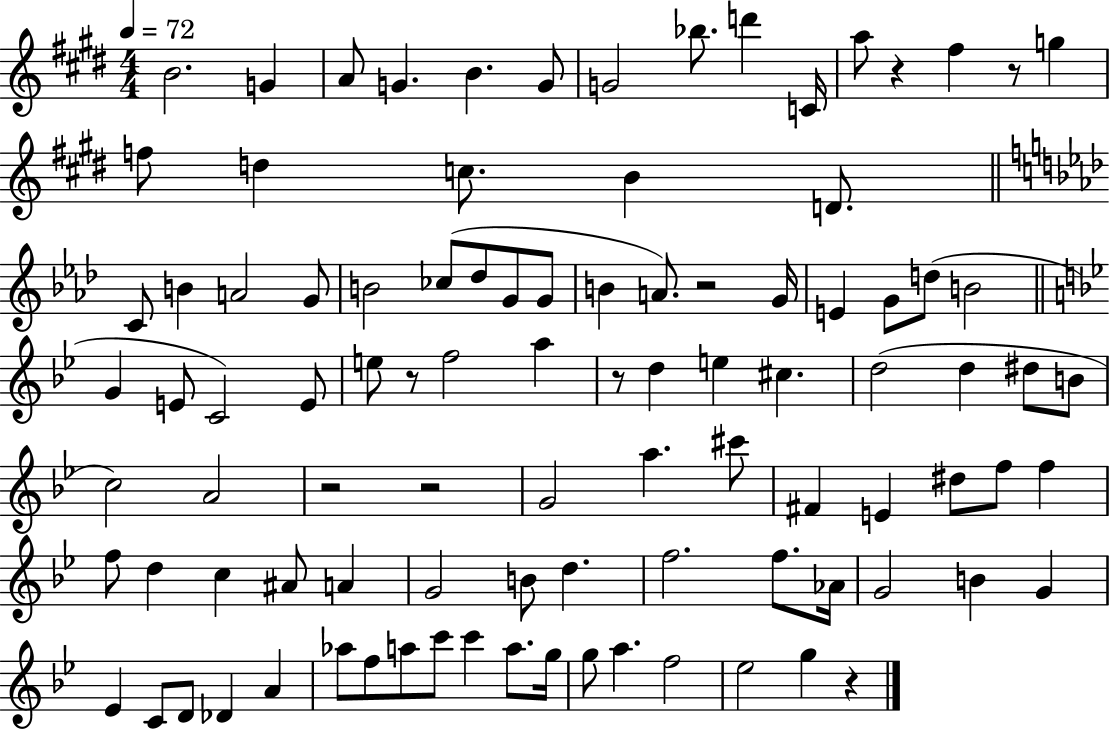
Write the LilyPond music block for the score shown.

{
  \clef treble
  \numericTimeSignature
  \time 4/4
  \key e \major
  \tempo 4 = 72
  b'2. g'4 | a'8 g'4. b'4. g'8 | g'2 bes''8. d'''4 c'16 | a''8 r4 fis''4 r8 g''4 | \break f''8 d''4 c''8. b'4 d'8. | \bar "||" \break \key f \minor c'8 b'4 a'2 g'8 | b'2 ces''8( des''8 g'8 g'8 | b'4 a'8.) r2 g'16 | e'4 g'8 d''8( b'2 | \break \bar "||" \break \key bes \major g'4 e'8 c'2) e'8 | e''8 r8 f''2 a''4 | r8 d''4 e''4 cis''4. | d''2( d''4 dis''8 b'8 | \break c''2) a'2 | r2 r2 | g'2 a''4. cis'''8 | fis'4 e'4 dis''8 f''8 f''4 | \break f''8 d''4 c''4 ais'8 a'4 | g'2 b'8 d''4. | f''2. f''8. aes'16 | g'2 b'4 g'4 | \break ees'4 c'8 d'8 des'4 a'4 | aes''8 f''8 a''8 c'''8 c'''4 a''8. g''16 | g''8 a''4. f''2 | ees''2 g''4 r4 | \break \bar "|."
}